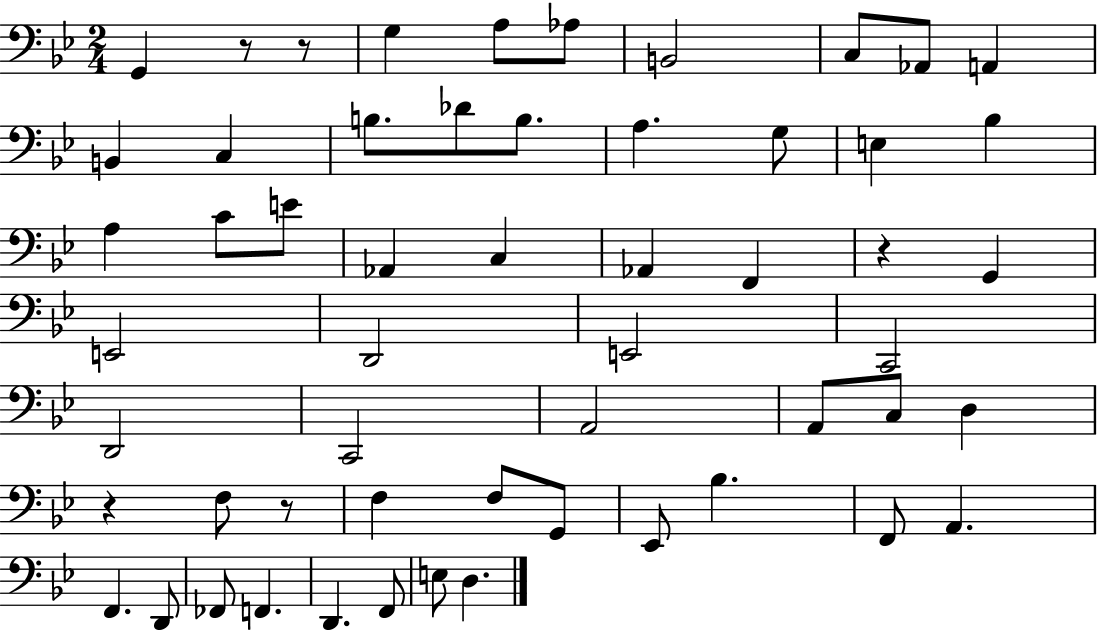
X:1
T:
M:2/4
L:1/8
K:Bb clef=bass
G,,2 z z | G,2 A, _A, | =B,,4 | C, _A,, =A,,2 |
=B,,2 C,2 | =B,3/2 _D =B,3/2 | A,3 G, | =E,2 B,2 |
A,2 C =E | _A,,2 C,2 | _A,,2 F,,2 | z2 G,,2 |
=E,,4 | D,,4 | =E,,4 | C,,4 |
D,,4 | C,,4 | A,,4 | A,, C, D,2 |
z2 F, z | F,2 F, G,, | E,, B,3 | F,, A,,3 |
F,,3 D,, | _F,, =F,,3 | D,,3 F,, | =E, D,3 |]